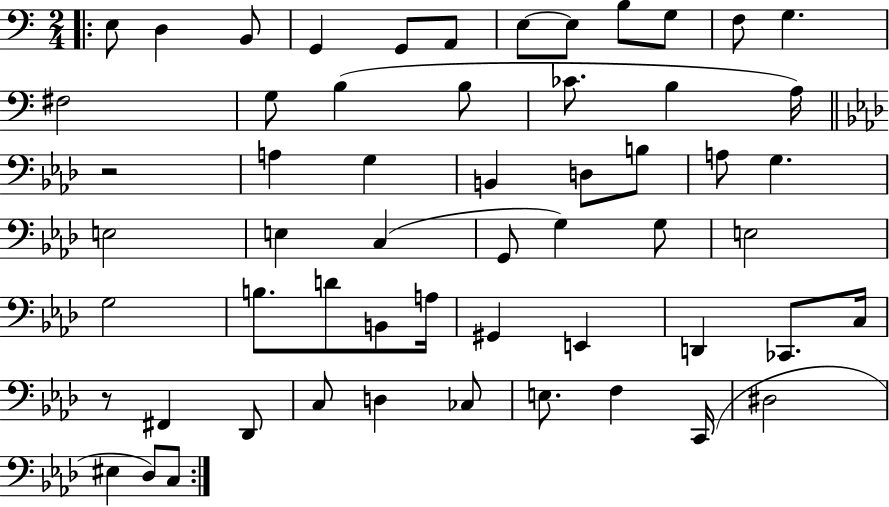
E3/e D3/q B2/e G2/q G2/e A2/e E3/e E3/e B3/e G3/e F3/e G3/q. F#3/h G3/e B3/q B3/e Cb4/e. B3/q A3/s R/h A3/q G3/q B2/q D3/e B3/e A3/e G3/q. E3/h E3/q C3/q G2/e G3/q G3/e E3/h G3/h B3/e. D4/e B2/e A3/s G#2/q E2/q D2/q Cb2/e. C3/s R/e F#2/q Db2/e C3/e D3/q Cb3/e E3/e. F3/q C2/s D#3/h E#3/q Db3/e C3/e